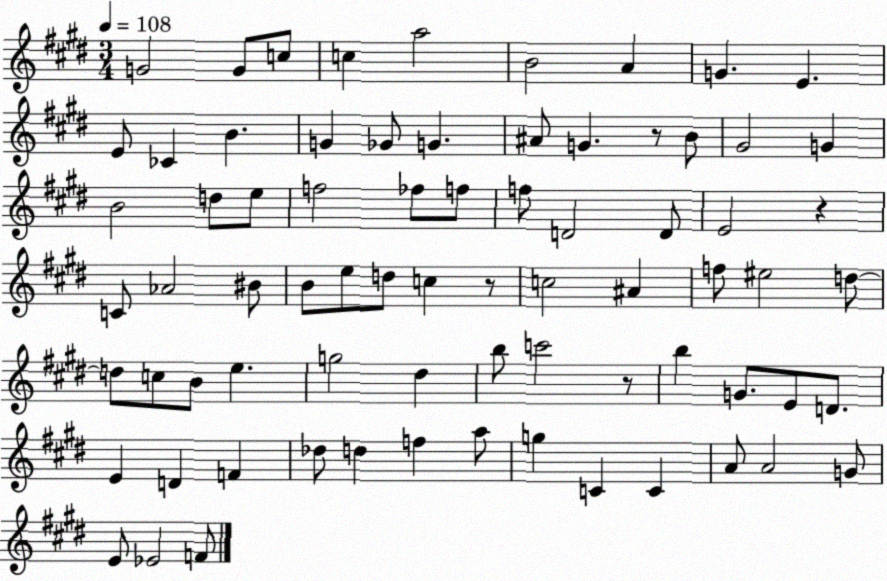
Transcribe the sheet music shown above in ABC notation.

X:1
T:
M:3/4
L:1/8
Q:1/4=108
K:E
=G4 =G =c | =c2 a4 | B4 A2 | =G3 E3 |
E _C2 B3 | =G2 _G =G3 | ^A =G3 z B | G4 =G2 |
B4 =d e | =f4 _f =f | =f =D4 =D | E4 z2 |
=C _A4 ^B | B e =d =c2 z | =c4 ^A2 | =f ^e4 =d- |
=d =c B e3 | =g4 d2 | b =c'4 z | b2 =G3/2 E =D3/2 |
E2 =D2 =F2 | _d =d2 =f2 a | =g2 =C2 =C2 | A A4 =G |
E _E4 =F |]